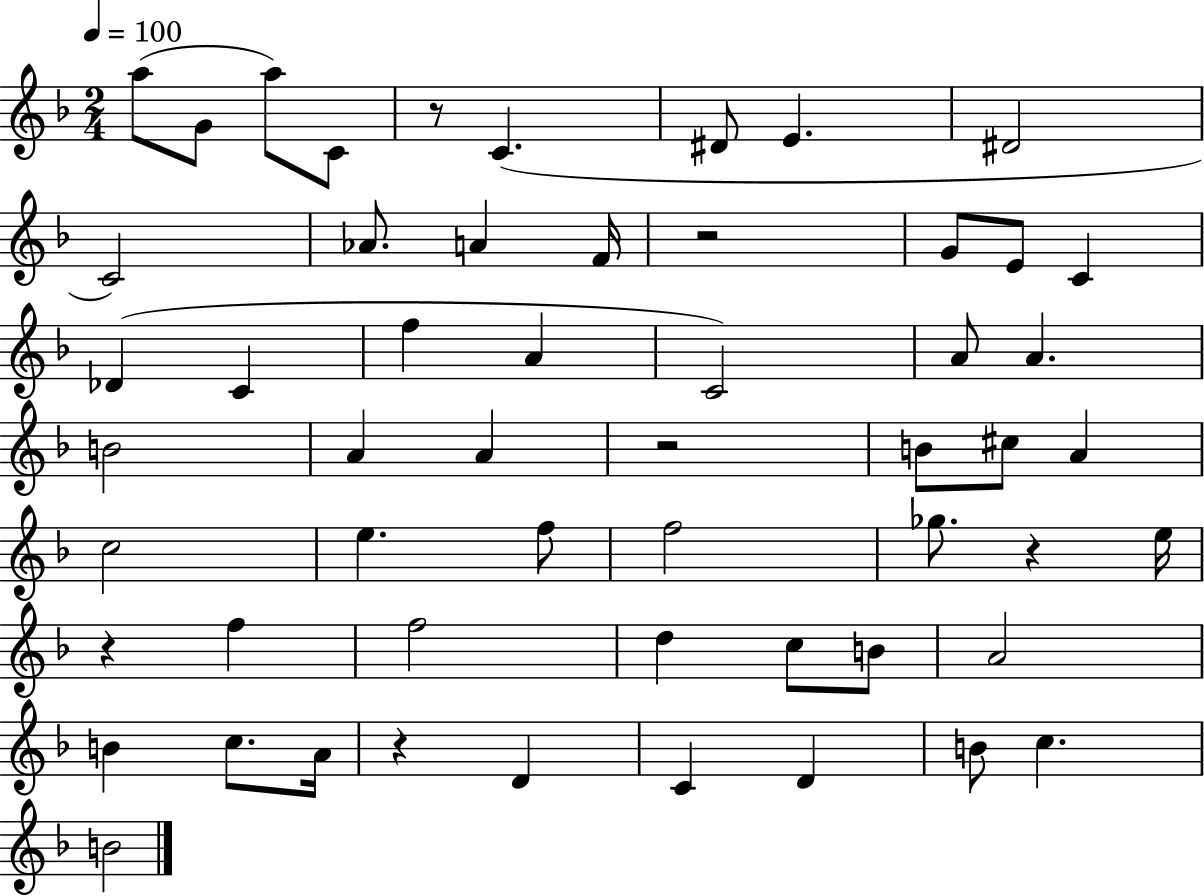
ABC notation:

X:1
T:
M:2/4
L:1/8
Q:1/4=100
K:F
(a G a) C | z (C3 | ^D E3 | ^D4 |
C4) | _A3/2 =A2 F/2 | z4 | G E C2 |
(_D2 C2 | f2 A2 | C4) | A A3 |
=B4 | A2 A2 | z4 | =B ^c A2 |
c4 | e3 f | f4 | _g3/2 z2 e/2 |
z2 f2 | f4 | d2 c =B | A4 |
=B2 c3/2 A/2 | z2 D2 | C2 D2 | =B c3 |
=B4 |]